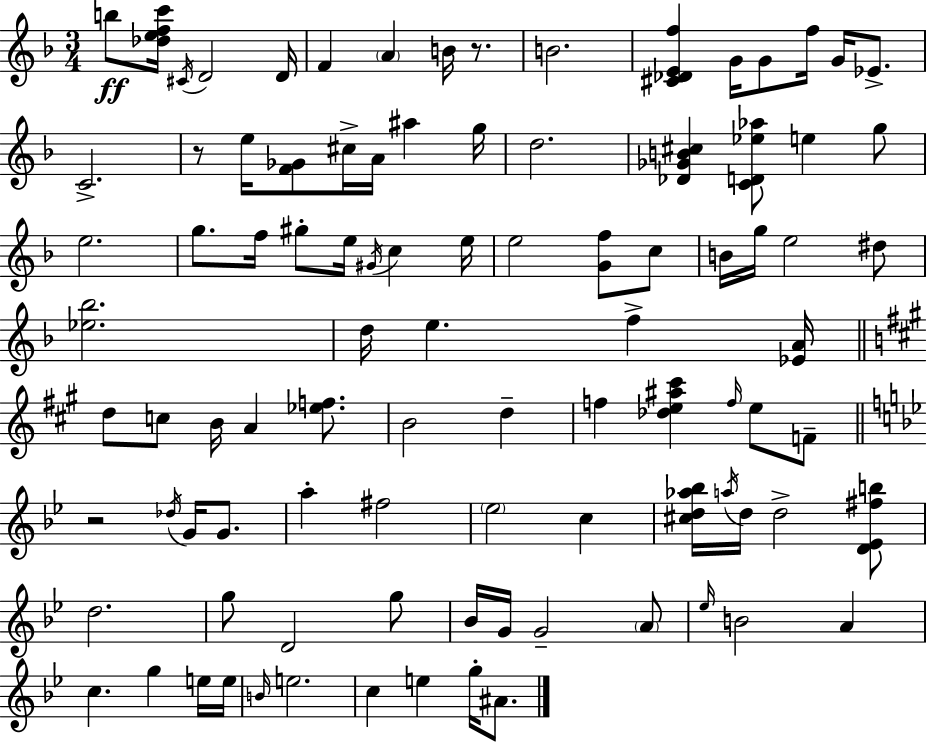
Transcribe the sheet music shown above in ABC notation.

X:1
T:
M:3/4
L:1/8
K:Dm
!ff!=b [_defc']/2 {/^C/2} =D4 =D/2 | F2 A2 =B/2 z3/2 | =B6 | [^C_DEf]2 G/2 G f/2 G/2 !accent!_E3/2 |
!accent!C6 | z e/2 [F_G] !accent!^c/2 A/2 ^a2 =g/2 | d6 | [_D_G=B^c]2 [=C=D_e_a] =e2 =g |
e6 | g3/2 f/2 .^g e/2 {/^G/2} c2 e/2 | e4 [Gf] c | =B/2 g/2 e4 ^d |
[_eb]6 | d/2 e3 !accent!f2 [_EA]/2 ||
K:A
d =c B/2 A2 [_e=f]3/2 | B4 !tenuto!d2 | =f2 [_de^ac']2 {=f/2} e !tenuto!=F ||
K:Bb
z4 {/_d/2} G/2 G3/2 | .a2 ^f4 | e4 c2 | [^cd_ab]/2 {/=a/2} d/2 !accent!d4 [DE^f=b] |
d6 | g D4 g | B/2 G/2 !tenuto!G4 A | {e/2} =B4 A2 |
c3 g2 =e/2 =e/2 | {=B/2} =e6 | c2 =e2 .g/2 ^A3/2 |]